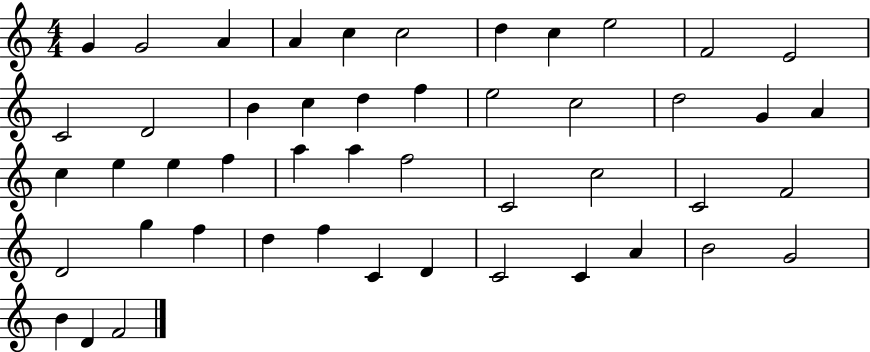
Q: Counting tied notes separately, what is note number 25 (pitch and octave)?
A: E5